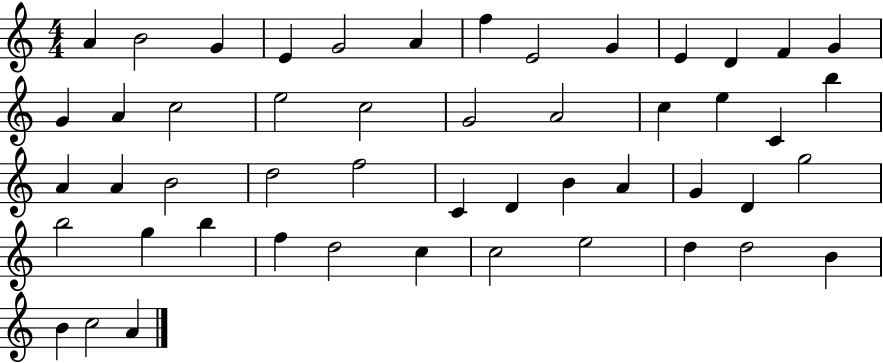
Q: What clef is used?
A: treble